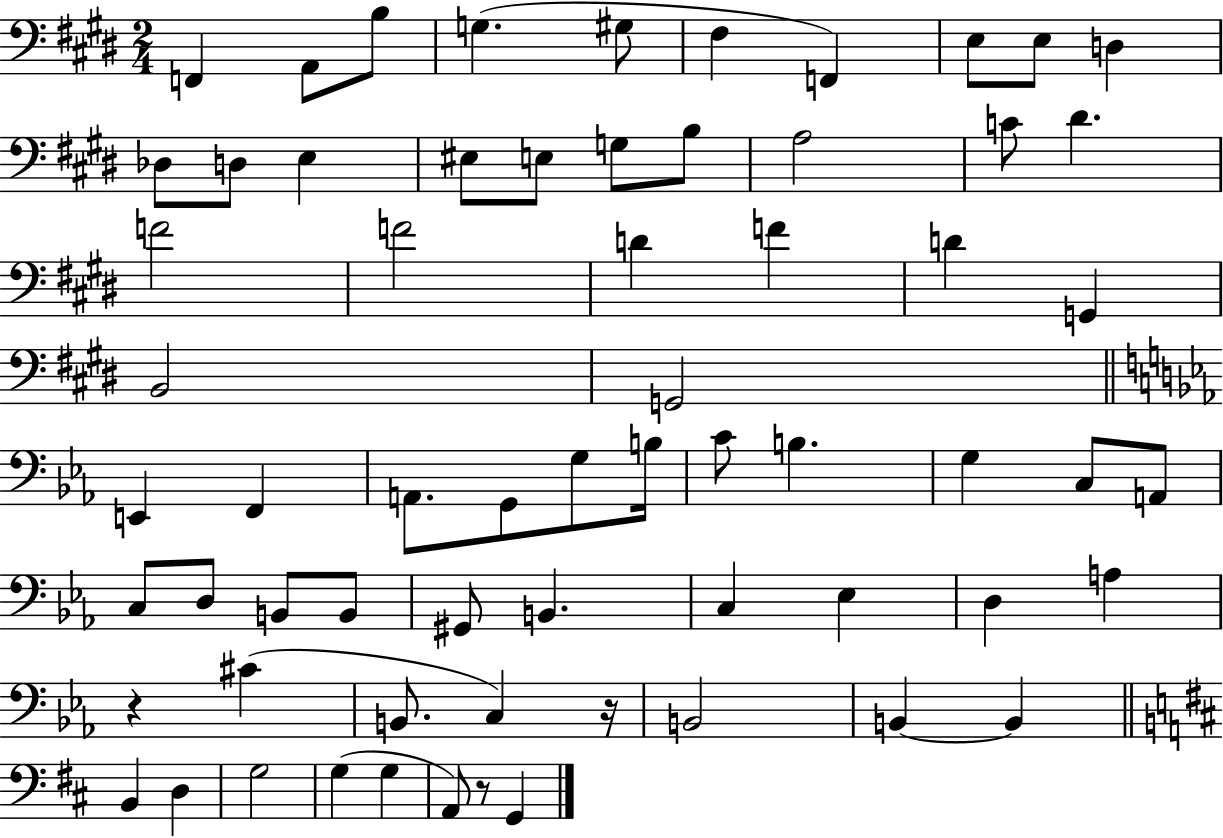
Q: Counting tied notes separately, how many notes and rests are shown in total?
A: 65